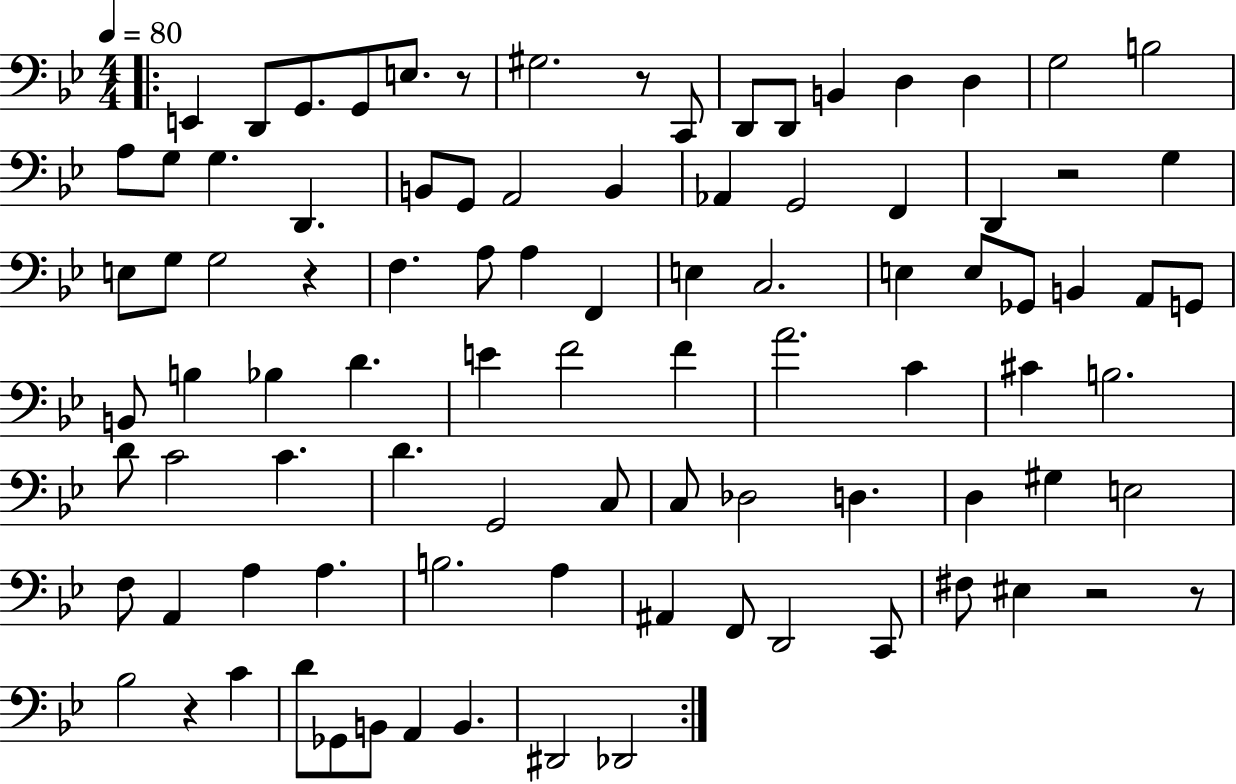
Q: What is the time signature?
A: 4/4